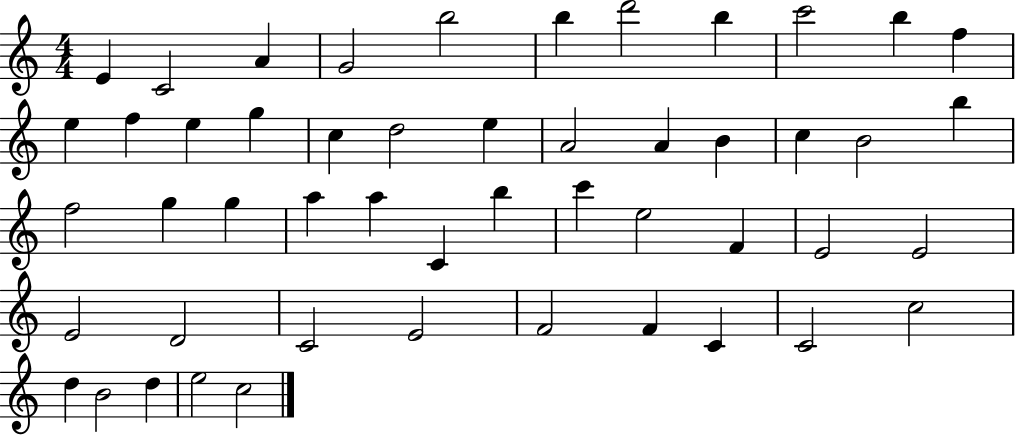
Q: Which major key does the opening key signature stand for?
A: C major